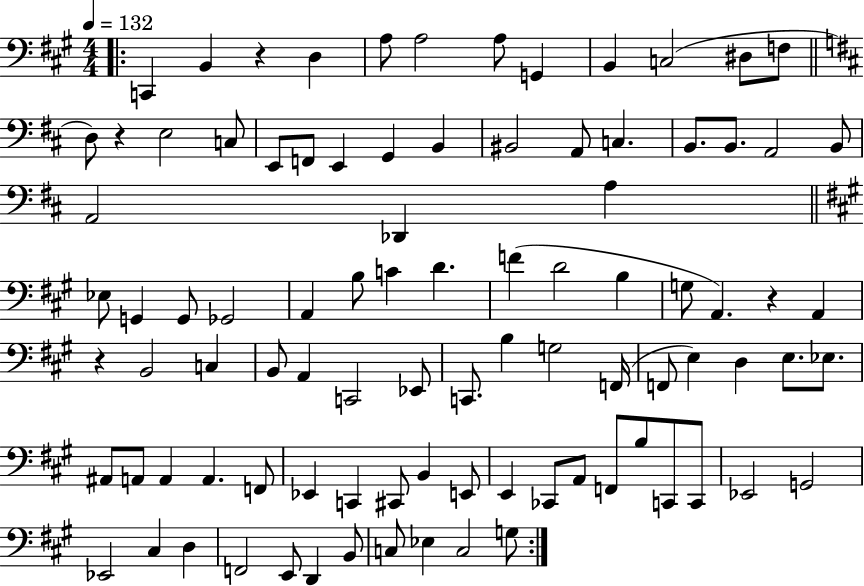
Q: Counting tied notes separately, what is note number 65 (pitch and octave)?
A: C2